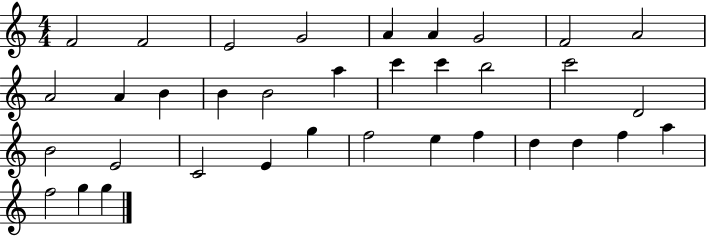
X:1
T:
M:4/4
L:1/8
K:C
F4 F4 | E4 G4 | A2 A2 G4 | F4 A4 |
A4 A2 B2 | B2 B4 a2 | c'2 c'2 b4 | c'4 D4 |
B4 E4 | C4 E2 g2 | f4 e2 f2 | d2 d2 f2 a2 |
f4 g2 g2 |]